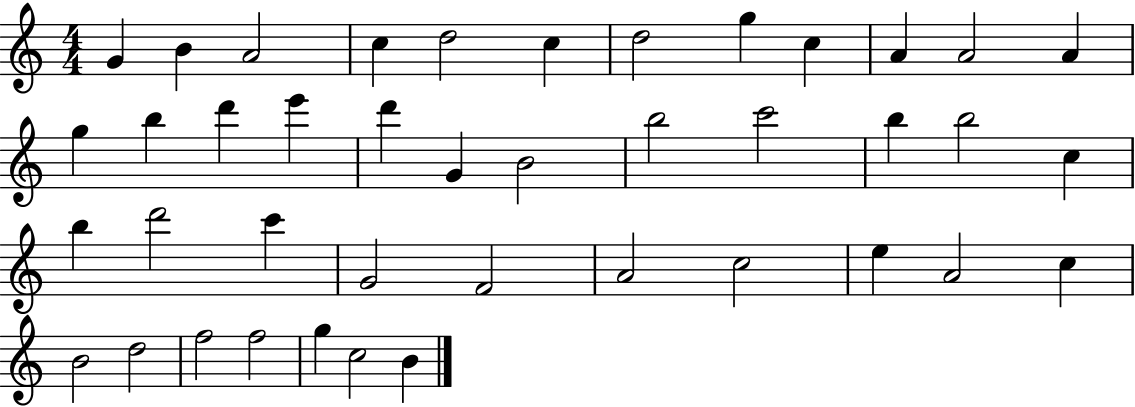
{
  \clef treble
  \numericTimeSignature
  \time 4/4
  \key c \major
  g'4 b'4 a'2 | c''4 d''2 c''4 | d''2 g''4 c''4 | a'4 a'2 a'4 | \break g''4 b''4 d'''4 e'''4 | d'''4 g'4 b'2 | b''2 c'''2 | b''4 b''2 c''4 | \break b''4 d'''2 c'''4 | g'2 f'2 | a'2 c''2 | e''4 a'2 c''4 | \break b'2 d''2 | f''2 f''2 | g''4 c''2 b'4 | \bar "|."
}